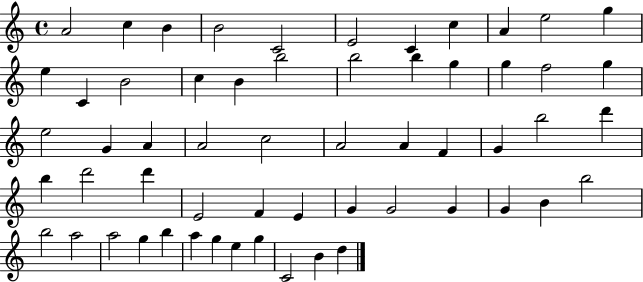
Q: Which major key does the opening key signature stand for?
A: C major